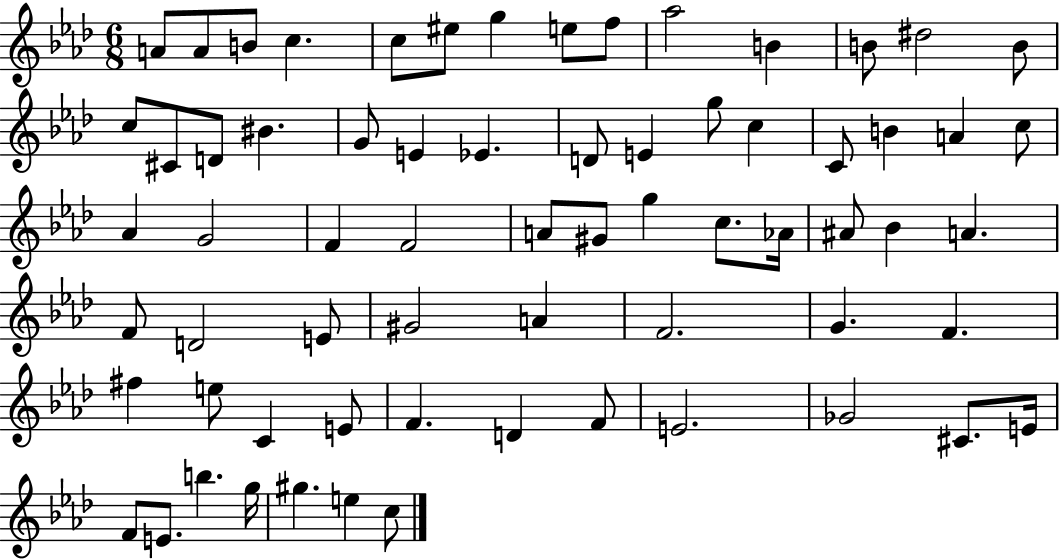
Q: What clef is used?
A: treble